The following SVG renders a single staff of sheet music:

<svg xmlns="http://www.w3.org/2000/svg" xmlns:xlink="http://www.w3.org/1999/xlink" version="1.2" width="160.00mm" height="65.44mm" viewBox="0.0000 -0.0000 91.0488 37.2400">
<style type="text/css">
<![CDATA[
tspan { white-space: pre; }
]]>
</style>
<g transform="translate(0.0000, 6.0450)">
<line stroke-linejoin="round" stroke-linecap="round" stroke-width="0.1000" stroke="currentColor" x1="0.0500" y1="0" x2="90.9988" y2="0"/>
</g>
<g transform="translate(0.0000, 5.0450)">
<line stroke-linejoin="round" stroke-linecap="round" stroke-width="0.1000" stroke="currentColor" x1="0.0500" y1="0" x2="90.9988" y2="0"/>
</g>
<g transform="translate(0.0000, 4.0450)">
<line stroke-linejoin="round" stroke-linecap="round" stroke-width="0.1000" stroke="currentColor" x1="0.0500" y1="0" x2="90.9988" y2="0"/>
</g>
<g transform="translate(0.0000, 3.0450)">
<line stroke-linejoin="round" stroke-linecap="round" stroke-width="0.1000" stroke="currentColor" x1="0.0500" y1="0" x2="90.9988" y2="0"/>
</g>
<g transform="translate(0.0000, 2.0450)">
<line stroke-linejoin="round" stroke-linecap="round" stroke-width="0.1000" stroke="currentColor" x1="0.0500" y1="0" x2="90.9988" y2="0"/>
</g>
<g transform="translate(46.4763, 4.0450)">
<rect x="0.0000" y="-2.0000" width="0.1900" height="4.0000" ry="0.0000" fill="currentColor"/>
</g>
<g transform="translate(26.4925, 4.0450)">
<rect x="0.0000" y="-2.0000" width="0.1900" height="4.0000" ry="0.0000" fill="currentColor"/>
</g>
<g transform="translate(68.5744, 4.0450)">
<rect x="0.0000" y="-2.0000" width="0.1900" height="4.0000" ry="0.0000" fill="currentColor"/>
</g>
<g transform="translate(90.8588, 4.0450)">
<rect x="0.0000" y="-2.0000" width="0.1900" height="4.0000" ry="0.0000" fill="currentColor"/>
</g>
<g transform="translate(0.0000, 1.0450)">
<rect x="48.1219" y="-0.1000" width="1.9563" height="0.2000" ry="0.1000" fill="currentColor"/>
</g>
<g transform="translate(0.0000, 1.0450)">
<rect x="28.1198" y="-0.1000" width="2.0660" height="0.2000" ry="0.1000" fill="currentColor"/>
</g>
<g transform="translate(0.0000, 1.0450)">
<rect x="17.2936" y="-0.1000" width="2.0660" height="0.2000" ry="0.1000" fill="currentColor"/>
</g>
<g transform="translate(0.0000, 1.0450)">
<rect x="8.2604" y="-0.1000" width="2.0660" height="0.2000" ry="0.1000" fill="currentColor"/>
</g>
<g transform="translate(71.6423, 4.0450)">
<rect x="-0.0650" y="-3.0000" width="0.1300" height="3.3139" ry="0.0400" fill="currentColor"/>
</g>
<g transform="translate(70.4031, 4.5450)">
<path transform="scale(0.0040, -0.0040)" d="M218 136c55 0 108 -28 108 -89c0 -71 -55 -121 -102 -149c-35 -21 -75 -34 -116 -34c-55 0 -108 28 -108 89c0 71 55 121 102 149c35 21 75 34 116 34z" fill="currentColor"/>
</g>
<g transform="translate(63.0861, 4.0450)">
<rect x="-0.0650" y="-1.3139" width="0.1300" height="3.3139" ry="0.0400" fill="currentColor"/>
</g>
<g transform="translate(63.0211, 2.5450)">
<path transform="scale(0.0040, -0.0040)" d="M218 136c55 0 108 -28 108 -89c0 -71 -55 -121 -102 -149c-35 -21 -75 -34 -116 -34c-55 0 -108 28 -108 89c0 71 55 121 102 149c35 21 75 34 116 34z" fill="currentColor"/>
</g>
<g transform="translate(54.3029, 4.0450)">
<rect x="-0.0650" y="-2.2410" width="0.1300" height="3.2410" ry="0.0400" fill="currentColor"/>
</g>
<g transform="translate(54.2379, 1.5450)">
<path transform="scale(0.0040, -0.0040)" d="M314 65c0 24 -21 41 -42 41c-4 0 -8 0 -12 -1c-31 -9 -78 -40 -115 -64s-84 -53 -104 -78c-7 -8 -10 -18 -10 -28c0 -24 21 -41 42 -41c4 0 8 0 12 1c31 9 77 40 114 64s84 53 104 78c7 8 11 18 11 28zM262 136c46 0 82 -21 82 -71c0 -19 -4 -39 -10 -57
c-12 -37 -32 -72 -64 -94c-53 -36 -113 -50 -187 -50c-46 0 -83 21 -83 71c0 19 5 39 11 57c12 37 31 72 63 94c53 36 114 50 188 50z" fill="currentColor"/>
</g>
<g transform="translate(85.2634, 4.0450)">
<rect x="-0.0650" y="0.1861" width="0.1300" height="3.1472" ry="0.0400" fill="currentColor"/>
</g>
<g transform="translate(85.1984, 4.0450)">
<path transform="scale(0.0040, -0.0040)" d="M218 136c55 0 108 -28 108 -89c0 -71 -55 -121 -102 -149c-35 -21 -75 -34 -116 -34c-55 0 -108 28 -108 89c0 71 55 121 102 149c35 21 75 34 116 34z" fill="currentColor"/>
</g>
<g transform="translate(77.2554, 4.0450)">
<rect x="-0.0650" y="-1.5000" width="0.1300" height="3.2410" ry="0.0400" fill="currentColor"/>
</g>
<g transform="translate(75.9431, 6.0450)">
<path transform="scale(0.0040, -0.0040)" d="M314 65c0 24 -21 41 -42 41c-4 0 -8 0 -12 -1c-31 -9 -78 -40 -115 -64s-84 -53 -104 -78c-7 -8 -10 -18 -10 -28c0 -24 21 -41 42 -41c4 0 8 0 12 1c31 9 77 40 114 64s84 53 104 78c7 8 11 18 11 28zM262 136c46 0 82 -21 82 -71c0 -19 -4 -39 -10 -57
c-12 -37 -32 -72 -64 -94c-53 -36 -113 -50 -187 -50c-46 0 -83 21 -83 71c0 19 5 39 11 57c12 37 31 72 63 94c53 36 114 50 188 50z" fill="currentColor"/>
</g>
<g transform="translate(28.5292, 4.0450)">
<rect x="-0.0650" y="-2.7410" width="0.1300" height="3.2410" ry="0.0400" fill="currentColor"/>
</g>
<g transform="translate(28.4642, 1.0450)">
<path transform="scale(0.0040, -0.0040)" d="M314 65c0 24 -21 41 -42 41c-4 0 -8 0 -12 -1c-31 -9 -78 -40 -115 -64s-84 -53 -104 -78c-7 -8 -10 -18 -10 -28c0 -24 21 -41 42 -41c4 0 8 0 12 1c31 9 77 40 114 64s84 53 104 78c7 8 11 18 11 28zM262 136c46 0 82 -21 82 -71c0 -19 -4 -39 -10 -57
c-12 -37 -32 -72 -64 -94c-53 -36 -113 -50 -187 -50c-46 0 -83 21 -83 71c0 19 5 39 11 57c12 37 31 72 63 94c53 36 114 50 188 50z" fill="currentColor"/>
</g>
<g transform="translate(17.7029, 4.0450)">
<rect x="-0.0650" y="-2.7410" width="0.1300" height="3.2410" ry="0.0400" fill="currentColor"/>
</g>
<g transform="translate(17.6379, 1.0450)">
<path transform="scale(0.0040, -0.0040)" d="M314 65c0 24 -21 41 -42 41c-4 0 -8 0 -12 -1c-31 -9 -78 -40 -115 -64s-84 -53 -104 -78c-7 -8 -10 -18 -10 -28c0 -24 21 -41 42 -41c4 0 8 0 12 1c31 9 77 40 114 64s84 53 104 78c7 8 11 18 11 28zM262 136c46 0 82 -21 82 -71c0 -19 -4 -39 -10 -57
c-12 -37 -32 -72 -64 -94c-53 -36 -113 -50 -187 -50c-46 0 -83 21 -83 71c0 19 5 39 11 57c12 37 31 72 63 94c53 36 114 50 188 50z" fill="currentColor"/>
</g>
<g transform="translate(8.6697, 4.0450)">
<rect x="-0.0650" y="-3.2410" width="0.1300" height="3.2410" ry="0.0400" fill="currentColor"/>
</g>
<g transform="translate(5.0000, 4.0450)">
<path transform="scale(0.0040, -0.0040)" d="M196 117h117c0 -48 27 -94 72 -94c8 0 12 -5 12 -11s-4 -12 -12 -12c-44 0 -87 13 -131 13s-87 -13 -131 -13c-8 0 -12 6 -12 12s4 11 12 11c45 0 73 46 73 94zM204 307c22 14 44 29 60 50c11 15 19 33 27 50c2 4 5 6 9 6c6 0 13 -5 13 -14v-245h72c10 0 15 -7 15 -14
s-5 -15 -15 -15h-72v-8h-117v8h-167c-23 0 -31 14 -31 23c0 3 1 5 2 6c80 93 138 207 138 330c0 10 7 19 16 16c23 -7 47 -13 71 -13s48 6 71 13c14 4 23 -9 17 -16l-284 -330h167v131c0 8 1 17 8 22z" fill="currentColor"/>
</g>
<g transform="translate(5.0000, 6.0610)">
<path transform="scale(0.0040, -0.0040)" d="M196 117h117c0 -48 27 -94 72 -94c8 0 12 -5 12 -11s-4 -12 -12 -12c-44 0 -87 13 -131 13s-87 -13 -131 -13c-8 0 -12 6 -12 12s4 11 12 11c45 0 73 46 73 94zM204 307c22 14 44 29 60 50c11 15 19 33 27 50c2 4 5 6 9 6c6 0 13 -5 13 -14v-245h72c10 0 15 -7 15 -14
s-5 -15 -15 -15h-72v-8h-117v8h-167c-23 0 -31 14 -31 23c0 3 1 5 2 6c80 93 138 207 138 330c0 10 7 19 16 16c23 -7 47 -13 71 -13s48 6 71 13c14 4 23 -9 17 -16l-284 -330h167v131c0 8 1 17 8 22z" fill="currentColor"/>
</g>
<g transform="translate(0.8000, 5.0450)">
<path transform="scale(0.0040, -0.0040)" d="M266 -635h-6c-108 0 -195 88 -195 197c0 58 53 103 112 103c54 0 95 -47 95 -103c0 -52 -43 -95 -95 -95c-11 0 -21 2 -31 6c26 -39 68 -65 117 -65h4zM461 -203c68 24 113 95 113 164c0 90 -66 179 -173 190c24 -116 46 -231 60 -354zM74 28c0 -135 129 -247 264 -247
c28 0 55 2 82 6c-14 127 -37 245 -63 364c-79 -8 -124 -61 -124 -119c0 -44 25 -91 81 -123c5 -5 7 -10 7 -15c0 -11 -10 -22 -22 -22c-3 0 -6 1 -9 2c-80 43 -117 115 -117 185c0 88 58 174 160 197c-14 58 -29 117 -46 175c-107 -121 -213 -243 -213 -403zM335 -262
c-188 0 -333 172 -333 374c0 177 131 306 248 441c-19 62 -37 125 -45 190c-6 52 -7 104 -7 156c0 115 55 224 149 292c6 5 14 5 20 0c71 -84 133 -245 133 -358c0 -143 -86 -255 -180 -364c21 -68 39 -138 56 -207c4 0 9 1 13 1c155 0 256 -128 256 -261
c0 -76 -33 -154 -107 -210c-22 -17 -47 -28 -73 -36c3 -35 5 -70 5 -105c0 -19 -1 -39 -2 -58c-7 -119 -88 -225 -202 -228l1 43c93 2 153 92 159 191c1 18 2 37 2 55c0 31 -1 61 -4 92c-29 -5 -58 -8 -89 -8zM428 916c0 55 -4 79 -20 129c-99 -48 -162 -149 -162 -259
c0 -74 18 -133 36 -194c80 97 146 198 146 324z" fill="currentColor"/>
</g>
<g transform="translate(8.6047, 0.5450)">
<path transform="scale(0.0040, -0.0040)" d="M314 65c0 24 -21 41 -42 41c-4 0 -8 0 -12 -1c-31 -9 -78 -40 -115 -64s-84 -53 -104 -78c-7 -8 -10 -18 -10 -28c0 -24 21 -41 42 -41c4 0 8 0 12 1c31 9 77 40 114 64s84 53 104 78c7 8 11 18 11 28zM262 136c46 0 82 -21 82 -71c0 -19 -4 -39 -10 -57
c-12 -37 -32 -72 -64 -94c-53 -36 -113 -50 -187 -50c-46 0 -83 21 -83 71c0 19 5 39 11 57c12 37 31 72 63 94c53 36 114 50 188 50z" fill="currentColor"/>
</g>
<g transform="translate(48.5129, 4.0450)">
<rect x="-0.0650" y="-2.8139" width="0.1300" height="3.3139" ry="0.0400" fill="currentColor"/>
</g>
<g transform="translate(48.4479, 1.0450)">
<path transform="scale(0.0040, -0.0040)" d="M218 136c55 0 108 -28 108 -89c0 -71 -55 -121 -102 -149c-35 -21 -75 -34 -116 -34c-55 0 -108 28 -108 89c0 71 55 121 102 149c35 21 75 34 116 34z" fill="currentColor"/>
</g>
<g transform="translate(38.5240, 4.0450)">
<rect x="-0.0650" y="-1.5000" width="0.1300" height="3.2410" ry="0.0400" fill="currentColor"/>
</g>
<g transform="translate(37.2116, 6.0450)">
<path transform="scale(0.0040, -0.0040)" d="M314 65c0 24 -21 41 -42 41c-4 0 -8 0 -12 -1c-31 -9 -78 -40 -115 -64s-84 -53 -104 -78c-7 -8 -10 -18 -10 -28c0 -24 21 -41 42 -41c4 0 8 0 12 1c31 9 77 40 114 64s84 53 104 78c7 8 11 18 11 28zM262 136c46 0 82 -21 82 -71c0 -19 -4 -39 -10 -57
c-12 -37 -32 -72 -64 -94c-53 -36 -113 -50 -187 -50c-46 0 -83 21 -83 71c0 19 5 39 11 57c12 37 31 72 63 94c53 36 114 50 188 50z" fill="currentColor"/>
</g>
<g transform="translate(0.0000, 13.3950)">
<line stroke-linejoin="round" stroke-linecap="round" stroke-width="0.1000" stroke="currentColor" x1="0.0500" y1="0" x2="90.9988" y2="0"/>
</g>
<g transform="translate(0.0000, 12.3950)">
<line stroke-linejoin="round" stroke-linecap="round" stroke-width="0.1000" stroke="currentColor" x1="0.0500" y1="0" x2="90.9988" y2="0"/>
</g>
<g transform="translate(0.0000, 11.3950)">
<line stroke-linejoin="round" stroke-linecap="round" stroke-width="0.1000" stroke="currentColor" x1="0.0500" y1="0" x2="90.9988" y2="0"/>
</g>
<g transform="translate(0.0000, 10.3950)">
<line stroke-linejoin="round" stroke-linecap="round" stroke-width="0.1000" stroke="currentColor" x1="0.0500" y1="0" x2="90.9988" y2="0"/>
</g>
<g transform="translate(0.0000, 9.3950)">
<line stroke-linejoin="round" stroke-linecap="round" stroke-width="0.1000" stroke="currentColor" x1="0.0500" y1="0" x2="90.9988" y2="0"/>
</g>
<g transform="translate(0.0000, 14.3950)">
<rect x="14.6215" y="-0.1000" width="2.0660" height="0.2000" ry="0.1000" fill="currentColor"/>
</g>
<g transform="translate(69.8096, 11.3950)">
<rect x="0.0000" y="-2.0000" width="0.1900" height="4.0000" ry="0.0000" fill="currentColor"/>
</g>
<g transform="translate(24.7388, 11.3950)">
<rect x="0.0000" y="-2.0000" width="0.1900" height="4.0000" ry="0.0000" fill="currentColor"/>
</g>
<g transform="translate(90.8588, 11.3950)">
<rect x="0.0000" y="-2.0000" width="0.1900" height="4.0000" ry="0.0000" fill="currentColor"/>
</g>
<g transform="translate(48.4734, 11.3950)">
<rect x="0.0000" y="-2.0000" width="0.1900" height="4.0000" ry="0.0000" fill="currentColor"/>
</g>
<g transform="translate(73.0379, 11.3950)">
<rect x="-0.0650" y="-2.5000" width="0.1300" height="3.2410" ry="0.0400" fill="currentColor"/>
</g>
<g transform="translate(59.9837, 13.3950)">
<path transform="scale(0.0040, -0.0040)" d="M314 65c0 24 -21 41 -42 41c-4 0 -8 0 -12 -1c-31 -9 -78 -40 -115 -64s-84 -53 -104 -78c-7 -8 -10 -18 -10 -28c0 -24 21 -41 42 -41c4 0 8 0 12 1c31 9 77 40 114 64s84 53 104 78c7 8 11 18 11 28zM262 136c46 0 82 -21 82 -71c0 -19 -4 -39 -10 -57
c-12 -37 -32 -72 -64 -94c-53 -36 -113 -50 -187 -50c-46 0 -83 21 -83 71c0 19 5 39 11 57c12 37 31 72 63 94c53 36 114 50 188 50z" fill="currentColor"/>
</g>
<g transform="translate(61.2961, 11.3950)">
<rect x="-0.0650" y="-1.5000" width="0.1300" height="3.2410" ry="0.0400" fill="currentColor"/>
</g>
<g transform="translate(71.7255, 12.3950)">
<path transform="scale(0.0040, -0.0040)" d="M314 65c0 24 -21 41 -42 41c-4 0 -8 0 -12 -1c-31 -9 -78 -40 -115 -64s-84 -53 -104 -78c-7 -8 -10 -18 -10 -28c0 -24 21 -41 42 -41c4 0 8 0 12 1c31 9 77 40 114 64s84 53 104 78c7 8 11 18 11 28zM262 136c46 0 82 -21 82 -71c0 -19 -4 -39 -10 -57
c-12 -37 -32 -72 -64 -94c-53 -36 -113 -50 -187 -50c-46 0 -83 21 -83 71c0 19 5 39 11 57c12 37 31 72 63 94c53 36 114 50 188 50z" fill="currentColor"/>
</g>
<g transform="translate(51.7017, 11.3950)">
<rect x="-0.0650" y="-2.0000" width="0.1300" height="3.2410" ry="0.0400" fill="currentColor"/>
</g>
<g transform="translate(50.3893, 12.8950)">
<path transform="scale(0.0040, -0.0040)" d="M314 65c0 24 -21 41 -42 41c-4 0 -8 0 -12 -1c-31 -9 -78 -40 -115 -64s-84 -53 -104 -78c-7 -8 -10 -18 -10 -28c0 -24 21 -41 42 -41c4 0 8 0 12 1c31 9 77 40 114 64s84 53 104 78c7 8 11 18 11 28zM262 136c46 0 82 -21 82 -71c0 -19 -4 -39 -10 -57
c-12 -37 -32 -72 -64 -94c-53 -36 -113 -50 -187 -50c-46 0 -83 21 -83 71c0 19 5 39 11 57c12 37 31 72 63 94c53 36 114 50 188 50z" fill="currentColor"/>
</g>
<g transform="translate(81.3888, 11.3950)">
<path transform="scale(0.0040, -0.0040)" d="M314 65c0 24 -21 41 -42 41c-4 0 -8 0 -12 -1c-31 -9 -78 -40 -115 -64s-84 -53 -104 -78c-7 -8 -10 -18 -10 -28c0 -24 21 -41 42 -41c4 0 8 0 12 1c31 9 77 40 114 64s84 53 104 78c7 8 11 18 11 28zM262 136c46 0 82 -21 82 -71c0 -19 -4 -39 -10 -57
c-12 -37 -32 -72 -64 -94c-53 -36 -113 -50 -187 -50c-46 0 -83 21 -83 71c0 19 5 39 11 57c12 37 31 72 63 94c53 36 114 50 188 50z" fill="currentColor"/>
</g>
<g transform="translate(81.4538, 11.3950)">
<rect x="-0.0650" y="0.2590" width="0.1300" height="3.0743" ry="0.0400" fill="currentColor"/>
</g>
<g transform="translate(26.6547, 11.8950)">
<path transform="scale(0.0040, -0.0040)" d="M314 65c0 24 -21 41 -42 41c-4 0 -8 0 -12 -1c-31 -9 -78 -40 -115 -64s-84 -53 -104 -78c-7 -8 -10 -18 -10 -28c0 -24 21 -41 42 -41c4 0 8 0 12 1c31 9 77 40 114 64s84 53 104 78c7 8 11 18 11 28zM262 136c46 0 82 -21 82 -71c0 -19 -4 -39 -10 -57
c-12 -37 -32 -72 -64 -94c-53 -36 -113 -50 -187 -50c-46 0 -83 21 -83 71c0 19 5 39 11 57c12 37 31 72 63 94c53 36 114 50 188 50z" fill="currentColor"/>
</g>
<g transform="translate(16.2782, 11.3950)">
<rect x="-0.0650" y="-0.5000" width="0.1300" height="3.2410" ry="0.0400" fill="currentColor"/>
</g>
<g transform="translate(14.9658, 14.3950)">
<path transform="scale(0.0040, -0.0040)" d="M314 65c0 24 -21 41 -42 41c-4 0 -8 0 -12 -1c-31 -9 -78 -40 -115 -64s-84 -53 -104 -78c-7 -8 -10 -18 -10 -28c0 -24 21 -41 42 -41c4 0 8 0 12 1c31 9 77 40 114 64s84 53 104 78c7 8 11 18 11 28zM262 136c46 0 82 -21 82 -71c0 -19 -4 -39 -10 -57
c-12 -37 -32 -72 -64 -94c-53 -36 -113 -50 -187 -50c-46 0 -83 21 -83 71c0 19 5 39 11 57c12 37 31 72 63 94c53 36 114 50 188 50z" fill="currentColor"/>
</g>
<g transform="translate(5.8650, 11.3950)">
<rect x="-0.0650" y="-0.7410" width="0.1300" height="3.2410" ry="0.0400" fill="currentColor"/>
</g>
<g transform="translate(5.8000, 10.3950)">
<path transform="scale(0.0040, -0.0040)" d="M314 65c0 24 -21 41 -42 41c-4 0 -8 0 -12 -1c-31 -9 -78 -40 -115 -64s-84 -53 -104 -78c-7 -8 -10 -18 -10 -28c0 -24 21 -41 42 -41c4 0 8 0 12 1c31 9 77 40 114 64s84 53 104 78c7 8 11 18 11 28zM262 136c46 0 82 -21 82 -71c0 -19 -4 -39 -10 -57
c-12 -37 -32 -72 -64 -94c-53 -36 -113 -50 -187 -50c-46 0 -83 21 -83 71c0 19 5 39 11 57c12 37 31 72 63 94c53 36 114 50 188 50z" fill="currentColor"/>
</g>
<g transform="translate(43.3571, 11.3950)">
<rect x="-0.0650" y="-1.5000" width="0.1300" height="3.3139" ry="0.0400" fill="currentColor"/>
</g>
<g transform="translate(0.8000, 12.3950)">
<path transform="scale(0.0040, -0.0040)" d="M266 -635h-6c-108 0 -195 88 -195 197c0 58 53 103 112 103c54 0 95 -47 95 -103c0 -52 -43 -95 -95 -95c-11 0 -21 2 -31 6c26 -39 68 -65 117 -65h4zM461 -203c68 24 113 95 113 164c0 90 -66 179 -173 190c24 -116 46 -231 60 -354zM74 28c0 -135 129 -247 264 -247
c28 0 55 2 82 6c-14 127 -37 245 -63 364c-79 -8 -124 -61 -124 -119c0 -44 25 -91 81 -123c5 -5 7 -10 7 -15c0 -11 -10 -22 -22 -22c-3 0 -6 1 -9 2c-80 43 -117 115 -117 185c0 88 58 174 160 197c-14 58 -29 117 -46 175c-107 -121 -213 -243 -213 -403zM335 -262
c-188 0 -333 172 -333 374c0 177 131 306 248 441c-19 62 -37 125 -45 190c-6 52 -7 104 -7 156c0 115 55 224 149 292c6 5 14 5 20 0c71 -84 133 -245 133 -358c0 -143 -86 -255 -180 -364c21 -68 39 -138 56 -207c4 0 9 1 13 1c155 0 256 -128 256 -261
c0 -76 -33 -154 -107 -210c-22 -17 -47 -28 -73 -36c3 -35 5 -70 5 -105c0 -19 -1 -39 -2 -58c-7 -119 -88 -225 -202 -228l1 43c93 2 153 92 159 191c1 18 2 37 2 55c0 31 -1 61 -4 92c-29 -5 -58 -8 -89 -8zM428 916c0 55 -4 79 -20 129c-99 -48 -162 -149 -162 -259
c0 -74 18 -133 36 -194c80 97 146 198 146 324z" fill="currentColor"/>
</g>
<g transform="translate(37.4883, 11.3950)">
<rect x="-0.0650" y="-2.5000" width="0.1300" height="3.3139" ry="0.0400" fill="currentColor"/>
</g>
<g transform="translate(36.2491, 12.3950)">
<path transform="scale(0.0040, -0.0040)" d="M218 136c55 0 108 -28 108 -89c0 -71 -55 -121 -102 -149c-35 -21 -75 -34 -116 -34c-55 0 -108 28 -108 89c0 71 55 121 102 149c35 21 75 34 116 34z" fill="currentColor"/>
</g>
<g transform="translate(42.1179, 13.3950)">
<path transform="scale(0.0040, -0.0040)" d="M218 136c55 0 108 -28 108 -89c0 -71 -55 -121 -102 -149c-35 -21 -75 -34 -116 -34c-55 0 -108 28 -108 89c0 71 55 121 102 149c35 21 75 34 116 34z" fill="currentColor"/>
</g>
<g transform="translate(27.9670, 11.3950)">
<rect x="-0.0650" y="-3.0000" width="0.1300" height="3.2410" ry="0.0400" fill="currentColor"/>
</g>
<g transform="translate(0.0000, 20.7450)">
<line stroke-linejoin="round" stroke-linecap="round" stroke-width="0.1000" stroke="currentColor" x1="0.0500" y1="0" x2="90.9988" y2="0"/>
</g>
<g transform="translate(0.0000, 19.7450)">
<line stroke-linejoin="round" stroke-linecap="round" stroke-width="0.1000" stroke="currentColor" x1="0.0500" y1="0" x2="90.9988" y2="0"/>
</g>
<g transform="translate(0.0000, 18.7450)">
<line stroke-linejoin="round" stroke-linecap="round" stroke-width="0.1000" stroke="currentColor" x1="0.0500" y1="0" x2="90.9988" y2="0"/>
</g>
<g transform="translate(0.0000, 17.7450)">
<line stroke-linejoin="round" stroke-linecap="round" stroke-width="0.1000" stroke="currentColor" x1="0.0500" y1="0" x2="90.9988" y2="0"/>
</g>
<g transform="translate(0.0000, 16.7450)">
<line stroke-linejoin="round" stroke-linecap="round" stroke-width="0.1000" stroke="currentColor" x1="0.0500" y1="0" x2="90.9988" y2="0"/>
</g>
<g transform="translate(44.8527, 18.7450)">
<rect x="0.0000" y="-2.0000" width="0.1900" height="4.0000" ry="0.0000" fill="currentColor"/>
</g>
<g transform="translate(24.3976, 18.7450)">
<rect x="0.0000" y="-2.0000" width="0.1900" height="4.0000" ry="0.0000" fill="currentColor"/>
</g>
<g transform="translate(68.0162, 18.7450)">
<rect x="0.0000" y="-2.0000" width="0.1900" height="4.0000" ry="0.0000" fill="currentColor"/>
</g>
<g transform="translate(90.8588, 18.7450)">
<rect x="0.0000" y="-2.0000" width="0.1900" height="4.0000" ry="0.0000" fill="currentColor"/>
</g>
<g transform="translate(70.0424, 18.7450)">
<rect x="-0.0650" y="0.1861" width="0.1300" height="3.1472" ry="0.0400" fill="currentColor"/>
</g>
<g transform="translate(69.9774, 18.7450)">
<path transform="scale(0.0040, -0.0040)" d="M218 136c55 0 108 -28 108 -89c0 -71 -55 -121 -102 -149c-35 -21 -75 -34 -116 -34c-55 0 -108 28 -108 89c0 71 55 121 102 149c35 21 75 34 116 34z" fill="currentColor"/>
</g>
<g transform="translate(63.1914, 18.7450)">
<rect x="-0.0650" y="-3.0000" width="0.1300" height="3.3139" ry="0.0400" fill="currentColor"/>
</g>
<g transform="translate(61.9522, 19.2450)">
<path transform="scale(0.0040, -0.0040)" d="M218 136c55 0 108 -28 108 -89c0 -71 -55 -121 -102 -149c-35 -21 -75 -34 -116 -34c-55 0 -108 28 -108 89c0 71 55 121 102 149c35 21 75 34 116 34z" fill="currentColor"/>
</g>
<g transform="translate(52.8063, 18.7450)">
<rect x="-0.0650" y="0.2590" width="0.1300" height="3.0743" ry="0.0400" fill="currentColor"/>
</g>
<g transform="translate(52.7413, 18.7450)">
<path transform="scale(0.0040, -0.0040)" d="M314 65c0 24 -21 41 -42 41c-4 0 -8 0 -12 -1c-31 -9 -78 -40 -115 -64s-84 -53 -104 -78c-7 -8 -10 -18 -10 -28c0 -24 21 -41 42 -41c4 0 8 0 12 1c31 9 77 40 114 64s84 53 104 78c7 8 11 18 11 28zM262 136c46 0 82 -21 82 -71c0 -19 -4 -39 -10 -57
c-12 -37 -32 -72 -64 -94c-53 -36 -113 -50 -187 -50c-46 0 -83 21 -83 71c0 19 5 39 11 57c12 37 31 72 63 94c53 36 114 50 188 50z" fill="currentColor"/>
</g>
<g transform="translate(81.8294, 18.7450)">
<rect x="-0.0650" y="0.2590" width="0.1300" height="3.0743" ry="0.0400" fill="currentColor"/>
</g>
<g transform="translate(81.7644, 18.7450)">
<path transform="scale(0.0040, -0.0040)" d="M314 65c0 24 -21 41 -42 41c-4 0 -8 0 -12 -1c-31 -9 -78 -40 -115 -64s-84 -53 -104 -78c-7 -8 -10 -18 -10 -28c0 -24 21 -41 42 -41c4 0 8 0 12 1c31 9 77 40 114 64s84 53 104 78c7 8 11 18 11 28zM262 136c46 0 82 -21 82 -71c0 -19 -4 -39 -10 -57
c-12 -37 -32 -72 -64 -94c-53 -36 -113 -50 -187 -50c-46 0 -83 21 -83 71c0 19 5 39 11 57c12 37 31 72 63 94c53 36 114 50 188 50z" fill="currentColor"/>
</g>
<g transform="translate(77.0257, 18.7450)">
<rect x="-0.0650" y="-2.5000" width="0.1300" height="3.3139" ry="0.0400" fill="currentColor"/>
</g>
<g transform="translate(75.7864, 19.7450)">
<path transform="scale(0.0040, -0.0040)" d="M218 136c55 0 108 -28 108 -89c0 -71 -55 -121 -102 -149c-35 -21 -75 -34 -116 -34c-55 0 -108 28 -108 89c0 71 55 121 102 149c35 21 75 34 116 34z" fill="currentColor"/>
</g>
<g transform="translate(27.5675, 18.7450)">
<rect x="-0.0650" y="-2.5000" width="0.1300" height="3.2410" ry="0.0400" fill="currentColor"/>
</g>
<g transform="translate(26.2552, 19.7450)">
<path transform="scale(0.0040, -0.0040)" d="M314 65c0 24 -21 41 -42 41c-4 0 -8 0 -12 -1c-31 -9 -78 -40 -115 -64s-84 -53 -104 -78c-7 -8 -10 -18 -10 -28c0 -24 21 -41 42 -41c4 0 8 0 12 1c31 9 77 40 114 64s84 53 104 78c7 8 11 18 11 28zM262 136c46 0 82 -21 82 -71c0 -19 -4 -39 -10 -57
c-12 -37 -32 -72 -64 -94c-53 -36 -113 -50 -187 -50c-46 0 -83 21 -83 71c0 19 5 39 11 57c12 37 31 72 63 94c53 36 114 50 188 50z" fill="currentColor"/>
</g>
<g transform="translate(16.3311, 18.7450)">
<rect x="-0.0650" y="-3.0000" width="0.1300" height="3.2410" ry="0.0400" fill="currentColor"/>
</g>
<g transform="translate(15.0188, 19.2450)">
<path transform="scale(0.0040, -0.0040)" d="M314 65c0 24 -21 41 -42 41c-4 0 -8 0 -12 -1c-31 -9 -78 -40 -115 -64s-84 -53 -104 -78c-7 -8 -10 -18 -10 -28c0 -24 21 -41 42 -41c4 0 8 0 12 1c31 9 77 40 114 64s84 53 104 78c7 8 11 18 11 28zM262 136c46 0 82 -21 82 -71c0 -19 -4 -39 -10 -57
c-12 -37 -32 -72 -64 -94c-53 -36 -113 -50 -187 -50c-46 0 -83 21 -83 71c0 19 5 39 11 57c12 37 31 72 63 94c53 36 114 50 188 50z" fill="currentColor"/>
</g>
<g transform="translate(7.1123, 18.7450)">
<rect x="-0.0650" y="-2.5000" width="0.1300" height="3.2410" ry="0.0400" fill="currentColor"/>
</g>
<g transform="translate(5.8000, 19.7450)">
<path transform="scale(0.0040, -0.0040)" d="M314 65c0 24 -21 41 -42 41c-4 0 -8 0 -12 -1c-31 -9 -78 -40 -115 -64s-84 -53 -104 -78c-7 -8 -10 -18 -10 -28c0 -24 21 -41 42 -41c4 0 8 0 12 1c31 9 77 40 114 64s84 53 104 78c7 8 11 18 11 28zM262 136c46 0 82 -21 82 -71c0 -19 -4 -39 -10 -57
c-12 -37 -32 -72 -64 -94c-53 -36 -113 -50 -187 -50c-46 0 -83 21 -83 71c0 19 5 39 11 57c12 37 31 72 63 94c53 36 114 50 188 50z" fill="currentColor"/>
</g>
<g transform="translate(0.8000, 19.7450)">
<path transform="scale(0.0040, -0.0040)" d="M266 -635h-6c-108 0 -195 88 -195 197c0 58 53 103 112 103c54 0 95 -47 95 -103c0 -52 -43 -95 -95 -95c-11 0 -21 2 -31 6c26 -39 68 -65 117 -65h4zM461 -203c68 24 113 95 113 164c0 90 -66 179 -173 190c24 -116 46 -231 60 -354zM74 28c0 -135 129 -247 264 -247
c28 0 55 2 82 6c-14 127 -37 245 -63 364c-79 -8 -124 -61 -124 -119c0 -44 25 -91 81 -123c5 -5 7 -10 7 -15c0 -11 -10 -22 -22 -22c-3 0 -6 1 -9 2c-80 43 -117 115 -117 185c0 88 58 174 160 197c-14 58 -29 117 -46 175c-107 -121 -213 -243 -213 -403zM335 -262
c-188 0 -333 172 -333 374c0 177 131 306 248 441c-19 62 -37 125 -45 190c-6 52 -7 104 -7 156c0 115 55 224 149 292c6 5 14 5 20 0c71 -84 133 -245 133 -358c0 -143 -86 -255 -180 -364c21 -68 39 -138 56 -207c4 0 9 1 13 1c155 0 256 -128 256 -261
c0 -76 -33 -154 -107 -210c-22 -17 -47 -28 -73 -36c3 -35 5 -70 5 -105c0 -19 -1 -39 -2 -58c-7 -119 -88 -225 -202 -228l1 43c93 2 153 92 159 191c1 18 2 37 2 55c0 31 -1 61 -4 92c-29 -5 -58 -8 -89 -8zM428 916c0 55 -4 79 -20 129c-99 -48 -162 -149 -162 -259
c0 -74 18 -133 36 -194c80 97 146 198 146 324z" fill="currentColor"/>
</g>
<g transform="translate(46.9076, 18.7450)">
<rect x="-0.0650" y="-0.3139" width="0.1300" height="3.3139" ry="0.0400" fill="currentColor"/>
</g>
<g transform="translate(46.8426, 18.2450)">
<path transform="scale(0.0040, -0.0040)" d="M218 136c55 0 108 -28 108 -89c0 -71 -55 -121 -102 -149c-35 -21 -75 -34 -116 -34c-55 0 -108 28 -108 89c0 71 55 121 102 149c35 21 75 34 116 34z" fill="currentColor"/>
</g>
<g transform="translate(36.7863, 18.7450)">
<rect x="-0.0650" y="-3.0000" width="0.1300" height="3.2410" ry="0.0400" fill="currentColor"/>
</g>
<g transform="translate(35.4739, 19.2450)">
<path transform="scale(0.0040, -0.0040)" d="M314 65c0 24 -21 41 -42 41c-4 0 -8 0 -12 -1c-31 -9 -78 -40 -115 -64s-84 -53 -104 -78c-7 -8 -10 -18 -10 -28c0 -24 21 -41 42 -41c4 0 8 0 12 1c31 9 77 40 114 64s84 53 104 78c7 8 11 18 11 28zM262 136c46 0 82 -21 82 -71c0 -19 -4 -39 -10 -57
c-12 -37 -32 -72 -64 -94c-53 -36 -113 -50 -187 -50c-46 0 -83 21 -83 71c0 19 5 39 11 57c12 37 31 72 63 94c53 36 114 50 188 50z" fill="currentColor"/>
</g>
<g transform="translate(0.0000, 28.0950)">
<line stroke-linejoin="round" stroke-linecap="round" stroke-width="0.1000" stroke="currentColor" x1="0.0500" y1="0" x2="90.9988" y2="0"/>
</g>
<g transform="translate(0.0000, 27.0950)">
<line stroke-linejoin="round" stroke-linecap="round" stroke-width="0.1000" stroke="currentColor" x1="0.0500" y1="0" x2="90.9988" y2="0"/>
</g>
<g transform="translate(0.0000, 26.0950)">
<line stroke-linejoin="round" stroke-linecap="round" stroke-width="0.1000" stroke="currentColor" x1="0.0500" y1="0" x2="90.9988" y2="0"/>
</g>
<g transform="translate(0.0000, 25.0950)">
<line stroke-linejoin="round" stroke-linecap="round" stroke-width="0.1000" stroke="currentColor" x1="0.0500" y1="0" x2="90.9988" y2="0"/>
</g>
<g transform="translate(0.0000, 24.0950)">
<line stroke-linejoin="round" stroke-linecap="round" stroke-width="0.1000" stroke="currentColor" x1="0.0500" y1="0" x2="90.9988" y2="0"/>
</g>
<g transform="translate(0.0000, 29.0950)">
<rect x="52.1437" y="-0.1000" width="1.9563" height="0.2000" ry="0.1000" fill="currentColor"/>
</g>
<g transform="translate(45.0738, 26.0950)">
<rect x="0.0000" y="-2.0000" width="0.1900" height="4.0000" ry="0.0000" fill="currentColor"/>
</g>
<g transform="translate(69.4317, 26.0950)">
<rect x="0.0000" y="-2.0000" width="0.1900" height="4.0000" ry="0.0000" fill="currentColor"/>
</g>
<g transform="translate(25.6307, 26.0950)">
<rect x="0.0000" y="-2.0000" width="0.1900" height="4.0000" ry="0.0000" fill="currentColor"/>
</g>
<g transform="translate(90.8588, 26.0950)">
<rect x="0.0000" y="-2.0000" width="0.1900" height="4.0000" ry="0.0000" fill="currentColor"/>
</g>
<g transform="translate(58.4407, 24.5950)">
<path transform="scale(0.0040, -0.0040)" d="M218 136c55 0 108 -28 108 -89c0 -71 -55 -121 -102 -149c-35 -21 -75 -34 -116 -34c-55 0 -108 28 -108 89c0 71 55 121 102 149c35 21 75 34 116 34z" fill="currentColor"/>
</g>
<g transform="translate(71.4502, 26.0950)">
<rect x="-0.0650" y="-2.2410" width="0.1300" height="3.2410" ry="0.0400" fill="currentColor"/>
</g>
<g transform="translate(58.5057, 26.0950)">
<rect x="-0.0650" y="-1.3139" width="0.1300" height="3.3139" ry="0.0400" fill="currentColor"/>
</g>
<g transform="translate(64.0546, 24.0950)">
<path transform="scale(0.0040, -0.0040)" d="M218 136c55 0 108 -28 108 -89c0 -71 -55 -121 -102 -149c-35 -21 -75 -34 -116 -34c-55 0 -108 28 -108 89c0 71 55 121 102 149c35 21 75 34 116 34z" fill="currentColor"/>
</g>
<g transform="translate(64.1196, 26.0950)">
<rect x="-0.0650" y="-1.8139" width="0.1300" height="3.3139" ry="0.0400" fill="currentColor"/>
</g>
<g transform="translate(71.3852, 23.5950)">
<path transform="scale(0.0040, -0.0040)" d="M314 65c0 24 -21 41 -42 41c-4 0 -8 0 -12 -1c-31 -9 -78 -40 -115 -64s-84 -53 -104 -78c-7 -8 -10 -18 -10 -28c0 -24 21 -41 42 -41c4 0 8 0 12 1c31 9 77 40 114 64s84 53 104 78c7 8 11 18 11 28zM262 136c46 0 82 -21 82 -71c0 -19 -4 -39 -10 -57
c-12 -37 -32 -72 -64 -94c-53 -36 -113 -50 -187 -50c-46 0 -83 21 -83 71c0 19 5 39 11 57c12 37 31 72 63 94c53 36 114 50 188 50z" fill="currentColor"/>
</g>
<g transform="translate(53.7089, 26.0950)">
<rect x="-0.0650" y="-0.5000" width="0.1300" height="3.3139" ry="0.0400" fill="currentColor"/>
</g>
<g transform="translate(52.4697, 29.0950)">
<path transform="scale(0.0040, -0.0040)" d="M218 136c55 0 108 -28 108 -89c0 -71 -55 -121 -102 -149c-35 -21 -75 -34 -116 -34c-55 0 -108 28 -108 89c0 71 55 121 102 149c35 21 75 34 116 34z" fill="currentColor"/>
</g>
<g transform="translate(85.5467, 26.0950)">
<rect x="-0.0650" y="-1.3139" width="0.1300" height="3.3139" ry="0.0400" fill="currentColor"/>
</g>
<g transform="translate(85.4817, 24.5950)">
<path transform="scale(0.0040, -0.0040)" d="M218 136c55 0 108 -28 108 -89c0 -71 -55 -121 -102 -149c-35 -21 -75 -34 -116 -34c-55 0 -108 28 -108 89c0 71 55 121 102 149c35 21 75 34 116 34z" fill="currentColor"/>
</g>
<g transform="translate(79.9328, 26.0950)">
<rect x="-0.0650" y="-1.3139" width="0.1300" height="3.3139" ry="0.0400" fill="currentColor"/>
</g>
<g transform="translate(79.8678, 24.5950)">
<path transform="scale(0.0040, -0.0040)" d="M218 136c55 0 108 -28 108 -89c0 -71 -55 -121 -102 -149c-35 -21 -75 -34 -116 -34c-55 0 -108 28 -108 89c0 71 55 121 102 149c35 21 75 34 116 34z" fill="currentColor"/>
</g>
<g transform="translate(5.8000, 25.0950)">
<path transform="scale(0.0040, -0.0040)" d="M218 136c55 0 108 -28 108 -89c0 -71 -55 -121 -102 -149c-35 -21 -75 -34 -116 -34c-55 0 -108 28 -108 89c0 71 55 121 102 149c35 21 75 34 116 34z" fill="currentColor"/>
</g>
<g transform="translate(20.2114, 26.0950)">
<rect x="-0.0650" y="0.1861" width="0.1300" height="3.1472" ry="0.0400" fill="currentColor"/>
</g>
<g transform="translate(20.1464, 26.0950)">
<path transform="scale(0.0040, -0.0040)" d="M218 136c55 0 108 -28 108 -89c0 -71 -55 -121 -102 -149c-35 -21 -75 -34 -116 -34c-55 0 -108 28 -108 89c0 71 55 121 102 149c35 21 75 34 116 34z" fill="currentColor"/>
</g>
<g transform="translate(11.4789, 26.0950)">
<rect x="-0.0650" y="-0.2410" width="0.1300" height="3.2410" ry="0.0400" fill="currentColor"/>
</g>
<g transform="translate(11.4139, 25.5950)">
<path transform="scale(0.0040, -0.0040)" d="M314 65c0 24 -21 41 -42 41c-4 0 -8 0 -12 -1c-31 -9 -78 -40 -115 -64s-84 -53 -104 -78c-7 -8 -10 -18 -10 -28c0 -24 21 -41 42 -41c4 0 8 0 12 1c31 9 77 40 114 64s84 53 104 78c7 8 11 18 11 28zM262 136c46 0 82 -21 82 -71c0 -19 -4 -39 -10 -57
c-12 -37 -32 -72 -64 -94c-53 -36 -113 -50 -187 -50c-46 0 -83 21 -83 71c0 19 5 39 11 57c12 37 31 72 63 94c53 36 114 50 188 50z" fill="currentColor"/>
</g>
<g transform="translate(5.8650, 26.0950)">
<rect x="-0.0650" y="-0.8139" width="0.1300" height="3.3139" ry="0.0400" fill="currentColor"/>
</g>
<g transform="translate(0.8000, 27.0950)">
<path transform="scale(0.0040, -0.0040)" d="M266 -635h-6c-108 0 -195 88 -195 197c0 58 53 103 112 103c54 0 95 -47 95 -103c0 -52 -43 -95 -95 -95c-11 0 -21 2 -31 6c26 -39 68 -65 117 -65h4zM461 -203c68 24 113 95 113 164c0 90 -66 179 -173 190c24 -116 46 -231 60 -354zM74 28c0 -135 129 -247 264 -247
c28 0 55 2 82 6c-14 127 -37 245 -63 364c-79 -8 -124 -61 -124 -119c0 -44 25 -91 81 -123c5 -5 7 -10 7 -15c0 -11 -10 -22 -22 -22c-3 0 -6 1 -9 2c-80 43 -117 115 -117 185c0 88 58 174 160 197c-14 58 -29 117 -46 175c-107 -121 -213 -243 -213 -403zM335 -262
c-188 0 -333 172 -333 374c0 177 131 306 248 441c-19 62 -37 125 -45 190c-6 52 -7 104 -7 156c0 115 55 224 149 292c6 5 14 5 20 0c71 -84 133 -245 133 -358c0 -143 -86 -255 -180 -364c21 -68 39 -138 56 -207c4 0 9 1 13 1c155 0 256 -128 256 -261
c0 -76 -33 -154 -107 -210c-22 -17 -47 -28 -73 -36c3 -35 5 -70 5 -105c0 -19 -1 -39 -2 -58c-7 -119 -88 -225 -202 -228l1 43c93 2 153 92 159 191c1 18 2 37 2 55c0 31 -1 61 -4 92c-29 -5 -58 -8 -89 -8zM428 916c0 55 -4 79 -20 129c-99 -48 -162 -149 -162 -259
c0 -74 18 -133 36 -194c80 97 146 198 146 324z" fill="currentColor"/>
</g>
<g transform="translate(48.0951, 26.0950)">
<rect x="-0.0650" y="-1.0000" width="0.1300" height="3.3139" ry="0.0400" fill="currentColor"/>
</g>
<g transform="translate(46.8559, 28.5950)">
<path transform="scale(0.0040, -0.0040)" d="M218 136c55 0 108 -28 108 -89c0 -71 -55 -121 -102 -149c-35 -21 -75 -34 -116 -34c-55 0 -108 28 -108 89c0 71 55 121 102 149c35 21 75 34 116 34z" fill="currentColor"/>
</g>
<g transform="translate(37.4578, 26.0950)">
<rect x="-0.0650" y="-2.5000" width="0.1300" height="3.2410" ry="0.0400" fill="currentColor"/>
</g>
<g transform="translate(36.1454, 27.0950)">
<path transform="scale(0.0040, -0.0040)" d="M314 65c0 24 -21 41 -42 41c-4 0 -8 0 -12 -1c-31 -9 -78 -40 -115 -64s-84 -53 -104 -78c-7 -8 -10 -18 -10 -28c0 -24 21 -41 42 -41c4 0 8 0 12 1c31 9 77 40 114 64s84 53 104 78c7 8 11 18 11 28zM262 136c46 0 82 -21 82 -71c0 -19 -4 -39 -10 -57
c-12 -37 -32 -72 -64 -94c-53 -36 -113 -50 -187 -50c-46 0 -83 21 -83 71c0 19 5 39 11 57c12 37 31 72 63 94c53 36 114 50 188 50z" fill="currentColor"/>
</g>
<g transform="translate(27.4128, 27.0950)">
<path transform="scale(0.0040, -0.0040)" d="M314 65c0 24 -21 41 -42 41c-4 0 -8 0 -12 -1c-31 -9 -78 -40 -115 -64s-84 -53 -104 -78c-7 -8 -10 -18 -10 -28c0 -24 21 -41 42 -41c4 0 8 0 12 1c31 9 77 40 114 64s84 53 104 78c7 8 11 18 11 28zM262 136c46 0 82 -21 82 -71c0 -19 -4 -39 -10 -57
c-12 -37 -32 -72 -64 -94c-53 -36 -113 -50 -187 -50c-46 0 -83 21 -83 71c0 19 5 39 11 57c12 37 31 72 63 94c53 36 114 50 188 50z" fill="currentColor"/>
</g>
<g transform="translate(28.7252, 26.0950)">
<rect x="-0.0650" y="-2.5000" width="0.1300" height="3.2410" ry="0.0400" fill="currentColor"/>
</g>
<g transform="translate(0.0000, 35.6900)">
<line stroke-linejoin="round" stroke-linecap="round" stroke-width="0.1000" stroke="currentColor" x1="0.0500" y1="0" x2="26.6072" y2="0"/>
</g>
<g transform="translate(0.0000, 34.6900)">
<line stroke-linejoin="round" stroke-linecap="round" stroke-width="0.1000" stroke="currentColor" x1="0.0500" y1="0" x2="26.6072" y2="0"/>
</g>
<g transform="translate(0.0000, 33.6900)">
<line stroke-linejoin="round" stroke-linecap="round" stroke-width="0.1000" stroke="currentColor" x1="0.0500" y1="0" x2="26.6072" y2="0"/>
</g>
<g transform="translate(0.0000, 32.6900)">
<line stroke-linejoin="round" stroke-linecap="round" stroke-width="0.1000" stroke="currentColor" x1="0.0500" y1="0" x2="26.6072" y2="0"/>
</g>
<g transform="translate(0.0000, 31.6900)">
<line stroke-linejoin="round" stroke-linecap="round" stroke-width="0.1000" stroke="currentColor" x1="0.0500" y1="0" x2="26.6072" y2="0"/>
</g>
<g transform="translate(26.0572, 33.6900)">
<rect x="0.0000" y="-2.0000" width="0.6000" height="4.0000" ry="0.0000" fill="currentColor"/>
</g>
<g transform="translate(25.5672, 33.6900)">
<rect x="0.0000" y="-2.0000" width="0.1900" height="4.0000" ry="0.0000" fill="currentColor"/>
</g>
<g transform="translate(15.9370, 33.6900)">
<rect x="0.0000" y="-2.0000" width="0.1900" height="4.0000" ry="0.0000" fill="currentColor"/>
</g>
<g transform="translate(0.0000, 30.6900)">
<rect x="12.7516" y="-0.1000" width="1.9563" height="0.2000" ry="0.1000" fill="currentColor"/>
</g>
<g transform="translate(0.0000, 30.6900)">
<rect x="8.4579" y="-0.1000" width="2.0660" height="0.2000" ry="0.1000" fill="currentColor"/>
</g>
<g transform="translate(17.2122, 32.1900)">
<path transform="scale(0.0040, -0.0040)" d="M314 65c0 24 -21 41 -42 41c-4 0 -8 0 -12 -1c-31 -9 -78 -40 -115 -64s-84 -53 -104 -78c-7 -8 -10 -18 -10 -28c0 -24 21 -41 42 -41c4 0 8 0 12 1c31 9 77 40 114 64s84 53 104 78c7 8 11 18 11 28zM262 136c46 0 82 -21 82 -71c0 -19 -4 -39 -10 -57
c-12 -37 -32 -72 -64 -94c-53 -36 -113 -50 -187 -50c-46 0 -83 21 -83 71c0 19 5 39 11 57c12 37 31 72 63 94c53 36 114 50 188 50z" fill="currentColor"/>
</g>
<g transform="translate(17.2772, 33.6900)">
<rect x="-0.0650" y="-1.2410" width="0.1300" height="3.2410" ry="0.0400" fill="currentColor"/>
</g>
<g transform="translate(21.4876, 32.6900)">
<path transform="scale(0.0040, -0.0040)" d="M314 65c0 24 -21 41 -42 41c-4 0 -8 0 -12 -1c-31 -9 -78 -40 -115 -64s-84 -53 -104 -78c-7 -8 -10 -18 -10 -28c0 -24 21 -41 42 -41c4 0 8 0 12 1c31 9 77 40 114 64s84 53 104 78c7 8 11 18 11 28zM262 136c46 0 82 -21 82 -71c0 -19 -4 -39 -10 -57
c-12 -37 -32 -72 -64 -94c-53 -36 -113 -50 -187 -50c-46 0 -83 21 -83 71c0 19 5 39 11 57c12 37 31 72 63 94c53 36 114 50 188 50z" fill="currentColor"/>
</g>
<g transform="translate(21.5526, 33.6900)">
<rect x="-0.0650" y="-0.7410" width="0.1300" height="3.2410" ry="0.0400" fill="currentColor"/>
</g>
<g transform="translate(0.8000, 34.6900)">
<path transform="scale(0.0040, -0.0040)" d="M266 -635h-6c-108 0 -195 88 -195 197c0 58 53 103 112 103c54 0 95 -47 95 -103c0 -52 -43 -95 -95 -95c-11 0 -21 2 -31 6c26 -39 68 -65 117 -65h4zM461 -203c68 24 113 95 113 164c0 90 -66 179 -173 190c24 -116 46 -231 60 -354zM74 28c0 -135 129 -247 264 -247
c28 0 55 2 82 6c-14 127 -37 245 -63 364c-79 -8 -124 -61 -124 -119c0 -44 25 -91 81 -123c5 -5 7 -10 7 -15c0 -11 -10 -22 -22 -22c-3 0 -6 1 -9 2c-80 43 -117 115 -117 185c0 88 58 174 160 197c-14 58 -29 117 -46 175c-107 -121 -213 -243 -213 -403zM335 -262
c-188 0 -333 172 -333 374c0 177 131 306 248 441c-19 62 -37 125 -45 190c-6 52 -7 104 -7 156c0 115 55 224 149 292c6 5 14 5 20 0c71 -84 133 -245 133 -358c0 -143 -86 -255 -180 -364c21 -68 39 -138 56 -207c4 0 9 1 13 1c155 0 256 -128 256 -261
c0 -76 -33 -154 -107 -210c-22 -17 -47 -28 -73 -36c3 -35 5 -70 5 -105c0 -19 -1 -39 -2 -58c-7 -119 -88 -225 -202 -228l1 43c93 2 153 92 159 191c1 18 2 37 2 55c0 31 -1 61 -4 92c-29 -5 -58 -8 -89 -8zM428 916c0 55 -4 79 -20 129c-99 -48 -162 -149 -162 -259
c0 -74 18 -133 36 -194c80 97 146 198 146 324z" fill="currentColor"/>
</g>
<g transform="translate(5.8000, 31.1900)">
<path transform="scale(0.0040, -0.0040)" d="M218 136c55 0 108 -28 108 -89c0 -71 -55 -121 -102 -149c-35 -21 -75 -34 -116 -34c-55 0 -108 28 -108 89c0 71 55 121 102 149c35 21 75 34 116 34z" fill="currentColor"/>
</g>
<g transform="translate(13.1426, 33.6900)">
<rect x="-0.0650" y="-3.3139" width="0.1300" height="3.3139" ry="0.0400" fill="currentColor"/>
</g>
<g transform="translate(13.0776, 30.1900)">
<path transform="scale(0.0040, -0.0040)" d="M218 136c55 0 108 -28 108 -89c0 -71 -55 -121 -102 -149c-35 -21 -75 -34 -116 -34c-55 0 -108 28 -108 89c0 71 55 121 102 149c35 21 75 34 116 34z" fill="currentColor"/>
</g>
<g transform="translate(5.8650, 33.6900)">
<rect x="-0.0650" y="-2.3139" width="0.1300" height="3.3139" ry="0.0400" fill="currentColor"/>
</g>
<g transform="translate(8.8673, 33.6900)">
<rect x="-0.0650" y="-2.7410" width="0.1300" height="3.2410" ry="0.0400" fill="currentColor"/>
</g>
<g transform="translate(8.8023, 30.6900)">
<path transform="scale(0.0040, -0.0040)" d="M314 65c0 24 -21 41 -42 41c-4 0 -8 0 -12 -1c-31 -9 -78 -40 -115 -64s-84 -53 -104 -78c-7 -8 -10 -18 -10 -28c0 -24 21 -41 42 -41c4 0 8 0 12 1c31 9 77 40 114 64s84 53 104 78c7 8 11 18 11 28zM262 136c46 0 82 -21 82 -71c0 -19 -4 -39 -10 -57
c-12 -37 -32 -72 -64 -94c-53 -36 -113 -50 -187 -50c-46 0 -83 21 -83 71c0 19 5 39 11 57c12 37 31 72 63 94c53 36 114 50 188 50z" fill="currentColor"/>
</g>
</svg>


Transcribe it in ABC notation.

X:1
T:
M:4/4
L:1/8
K:C
b4 a4 | a4 E4 | a2 g4 e2 | A2 E4 B2 |
d4 C4 | A4 G2 E2 | F4 E4 | G4 B4 |
G4 A4 | G4 A4 | c2 B4 A2 | B2 G2 B4 |
d2 c4 B2 | G4 G4 | D2 C2 e2 f2 | g4 e2 e2 |
g2 a4 b2 | e4 d4 |]